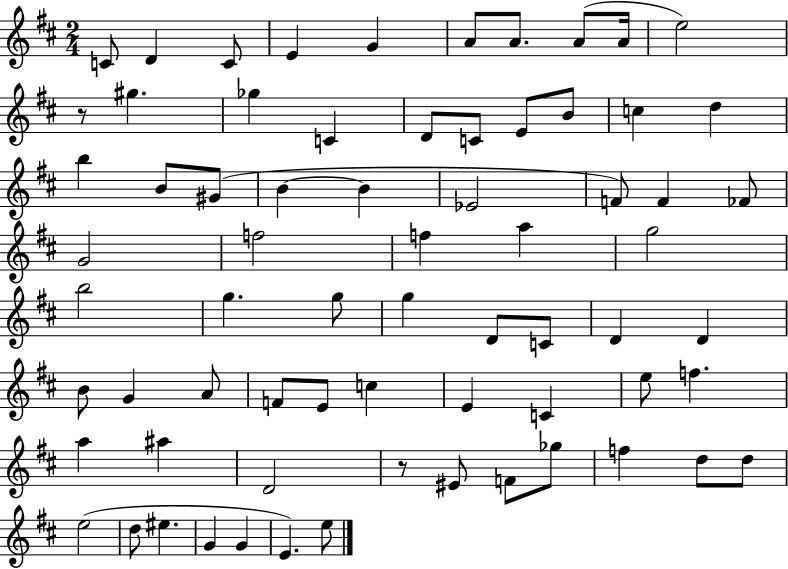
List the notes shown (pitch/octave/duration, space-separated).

C4/e D4/q C4/e E4/q G4/q A4/e A4/e. A4/e A4/s E5/h R/e G#5/q. Gb5/q C4/q D4/e C4/e E4/e B4/e C5/q D5/q B5/q B4/e G#4/e B4/q B4/q Eb4/h F4/e F4/q Fb4/e G4/h F5/h F5/q A5/q G5/h B5/h G5/q. G5/e G5/q D4/e C4/e D4/q D4/q B4/e G4/q A4/e F4/e E4/e C5/q E4/q C4/q E5/e F5/q. A5/q A#5/q D4/h R/e E#4/e F4/e Gb5/e F5/q D5/e D5/e E5/h D5/e E#5/q. G4/q G4/q E4/q. E5/e